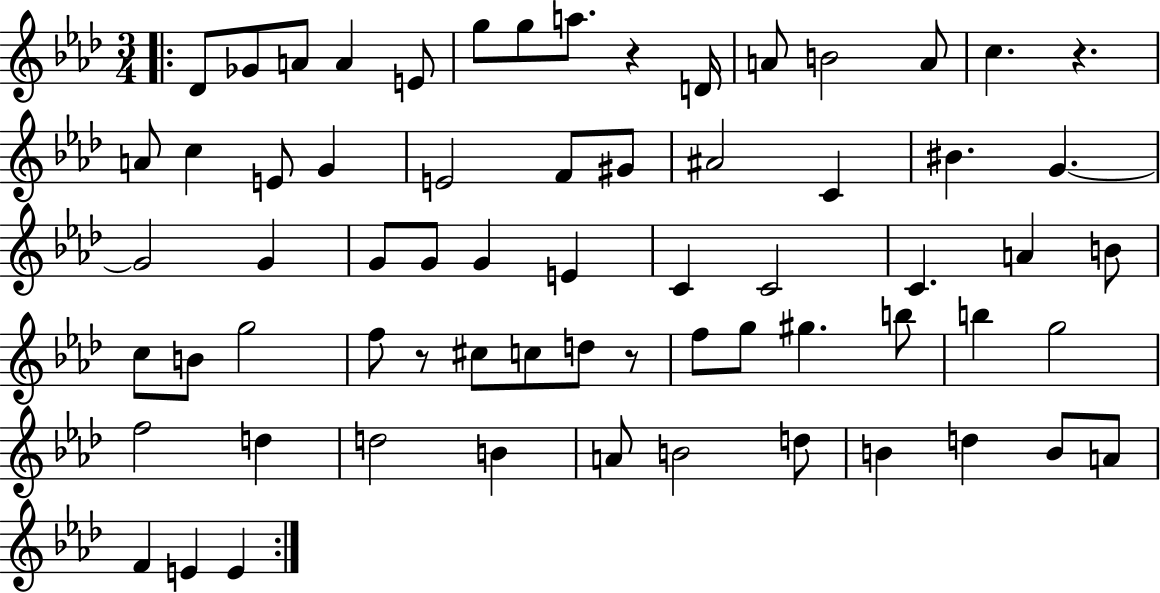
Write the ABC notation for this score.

X:1
T:
M:3/4
L:1/8
K:Ab
|: D _G =A =A2 =E | g g =a3/2 z2 =D/2 | =A =B4 =A | c3 z3 |
=A c2 =E G2 | =E4 F ^G | ^A4 C2 | ^B3 G3- |
G4 G2 | G G G2 =E2 | C2 C4 | C3 =A2 =B |
c =B g4 | f z ^c =c =d z | f g ^g3 =b | =b2 g4 |
f4 =d2 | =d4 =B2 | =A =B4 =d | =B2 =d2 =B =A |
F2 =E2 =E2 :|